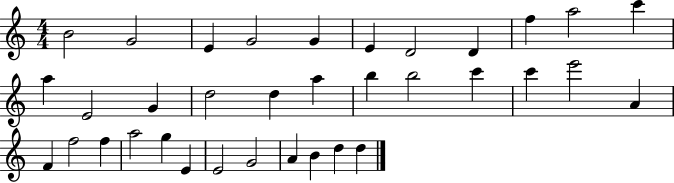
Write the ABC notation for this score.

X:1
T:
M:4/4
L:1/8
K:C
B4 G4 | E2 G4 G2 | E2 D4 D2 | f2 a4 c'2 |
a2 E4 G2 | d4 d2 a2 | b2 b4 c'2 | c'2 e'4 A2 |
F2 f4 f2 | a4 g2 E2 | E4 G4 | A2 B2 d2 d2 |]